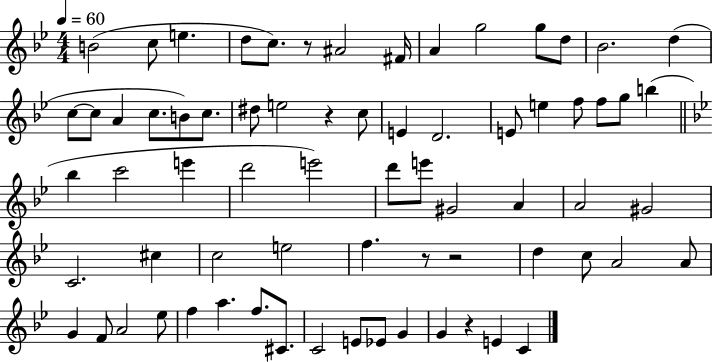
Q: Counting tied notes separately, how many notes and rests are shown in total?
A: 70